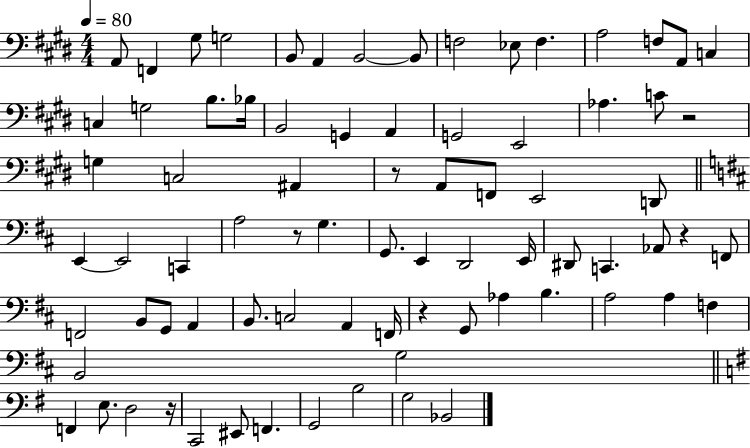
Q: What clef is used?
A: bass